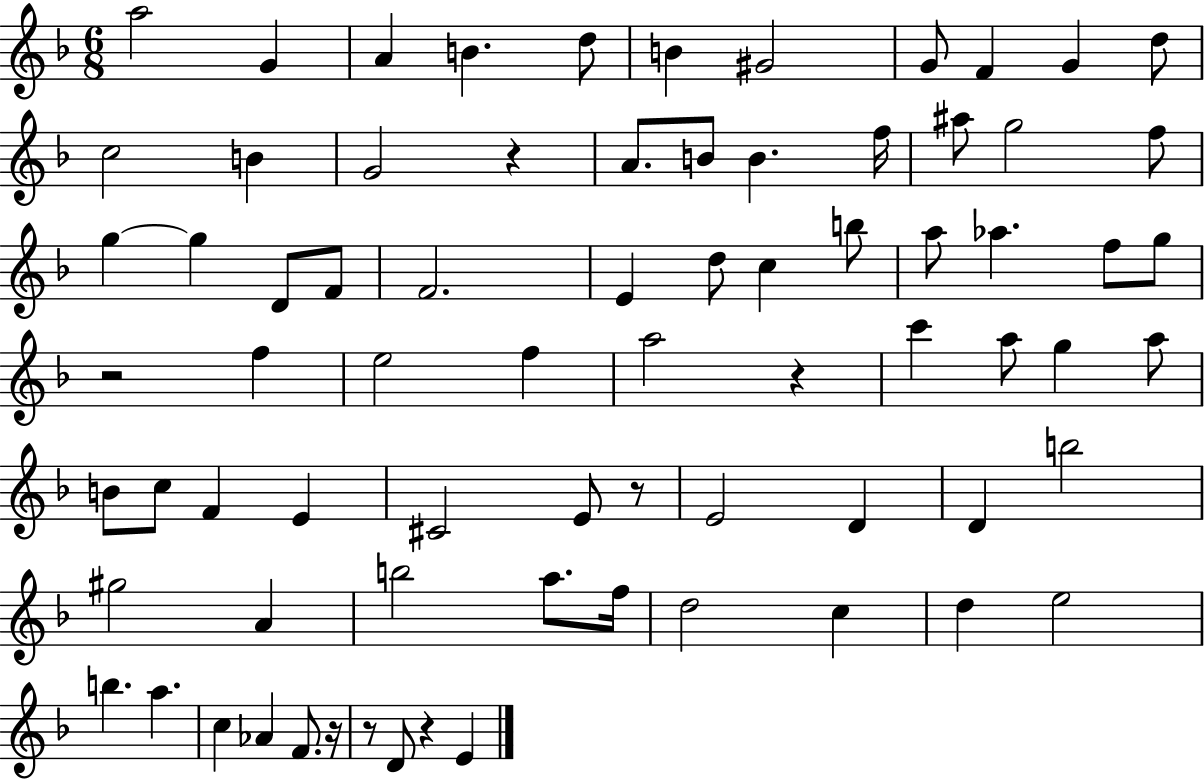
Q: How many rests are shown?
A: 7